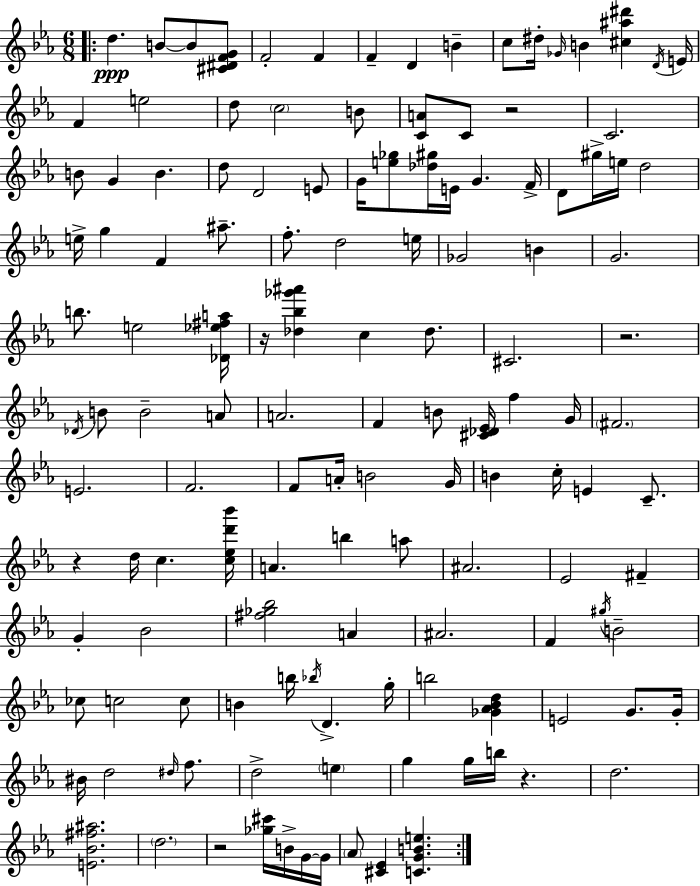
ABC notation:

X:1
T:
M:6/8
L:1/8
K:Eb
|: !ppp!d3 =B- =B [^C^DFG] | .F4 F2 | !tenuto!F2 D2 !tenuto!=B2 | c .^d/2 {_G/2} =B2 [^c^a^d']2 {/=D/2} =E/2 |
F2 =e4 | d c4 =B | [C=A] C z4 | C6 |
=B G2 =B3 | d D4 =E | G/2 [=e_g] [_d^g]/2 =E/2 =G3 !accent!F/2 | D !accent!^g/2 =e/2 d4 |
!accent!=e/2 g2 F2 !tenuto!^a3/2 | .f3/2 d4 =e/2 | _G4 =B2 | G6 |
=b3/2 =e4 [_D_e^f=a]/2 | z/2 [_db_g'^a']2 c2 _d3/2 | ^C6 | z6 |
{/_D/2} =B !tenuto!=B4 =A | =A6 | F2 =B [^C_DE]/2 f2 G/2 | ^F6 |
=E6 | F6 | F .=A/2 =B4 G/2 | =B2 .c/2 =E2 !tenuto!C3/2 |
z2 d/2 c3 [ced'b']/2 | =A3 =b2 =a | ^A6 | E4 !tenuto!^F2 |
.G2 B4 | [^f_gb]4 =A2 | ^A6 | F2 {/^g/2} !tenuto!=B4 |
_c =c4 =c | =B2 =b/2 {/_b/2} !accent!D3 .g/2 | =b4 [_GA_Bd]2 | =E4 G3/2 .G/2 |
^B/2 d4 {^d/2} f3/2 | !accent!d4 =e2 | g2 g/2 =b/2 z3 | d6 |
[=EB^f^a]6 | d6 | z4 [_g^c']/2 !accent!=B/2 =G/2- =G/2 | A [^CE]2 [=CG=B=e]3 :|